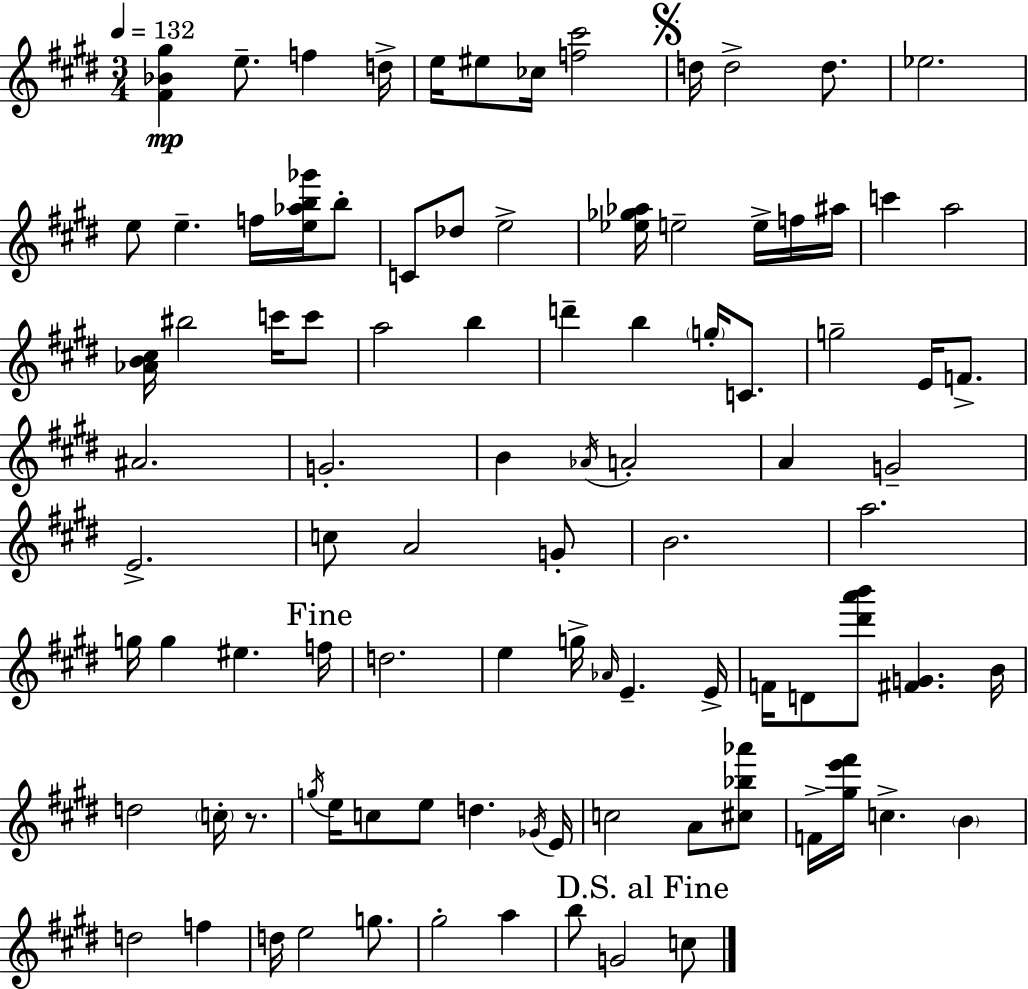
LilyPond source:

{
  \clef treble
  \numericTimeSignature
  \time 3/4
  \key e \major
  \tempo 4 = 132
  <fis' bes' gis''>4\mp e''8.-- f''4 d''16-> | e''16 eis''8 ces''16 <f'' cis'''>2 | \mark \markup { \musicglyph "scripts.segno" } d''16 d''2-> d''8. | ees''2. | \break e''8 e''4.-- f''16 <e'' aes'' b'' ges'''>16 b''8-. | c'8 des''8 e''2-> | <ees'' ges'' aes''>16 e''2-- e''16-> f''16 ais''16 | c'''4 a''2 | \break <aes' b' cis''>16 bis''2 c'''16 c'''8 | a''2 b''4 | d'''4-- b''4 \parenthesize g''16-. c'8. | g''2-- e'16 f'8.-> | \break ais'2. | g'2.-. | b'4 \acciaccatura { aes'16 } a'2-. | a'4 g'2-- | \break e'2.-> | c''8 a'2 g'8-. | b'2. | a''2. | \break g''16 g''4 eis''4. f''16 | \once \override Score.RehearsalMark.break-visibility = #begin-of-line-invisible \once \override Score.RehearsalMark.self-alignment-X = #RIGHT \mark "Fine" d''2. | e''4 g''16-> \grace { aes'16 } e'4.-- e'16-> | f'16 d'8 <dis''' a''' b'''>8 <fis' g'>4. b'16 | \break d''2 \parenthesize c''16-. r8. | \acciaccatura { g''16 } e''16 c''8 e''8 d''4. \acciaccatura { ges'16 } e'16 | c''2 a'8 <cis'' bes'' aes'''>8 | f'16-> <gis'' e''' fis'''>16 c''4.-> \parenthesize b'4 | \break d''2 f''4 | d''16 e''2 g''8. | gis''2-. a''4 | b''8 g'2 c''8 | \break \once \override Score.RehearsalMark.break-visibility = #begin-of-line-invisible \once \override Score.RehearsalMark.self-alignment-X = #RIGHT \mark "D.S. al Fine" \bar "|."
}